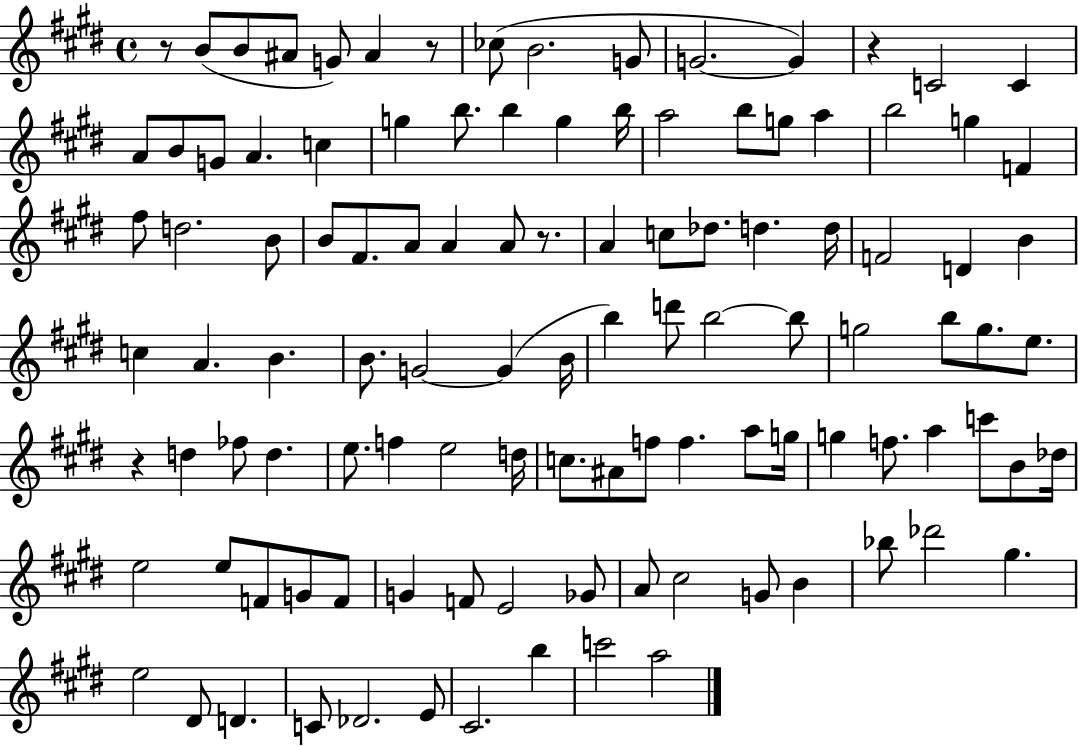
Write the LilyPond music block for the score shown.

{
  \clef treble
  \time 4/4
  \defaultTimeSignature
  \key e \major
  r8 b'8( b'8 ais'8 g'8) ais'4 r8 | ces''8( b'2. g'8 | g'2.~ g'4) | r4 c'2 c'4 | \break a'8 b'8 g'8 a'4. c''4 | g''4 b''8. b''4 g''4 b''16 | a''2 b''8 g''8 a''4 | b''2 g''4 f'4 | \break fis''8 d''2. b'8 | b'8 fis'8. a'8 a'4 a'8 r8. | a'4 c''8 des''8. d''4. d''16 | f'2 d'4 b'4 | \break c''4 a'4. b'4. | b'8. g'2~ g'4( b'16 | b''4) d'''8 b''2~ b''8 | g''2 b''8 g''8. e''8. | \break r4 d''4 fes''8 d''4. | e''8. f''4 e''2 d''16 | c''8. ais'8 f''8 f''4. a''8 g''16 | g''4 f''8. a''4 c'''8 b'8 des''16 | \break e''2 e''8 f'8 g'8 f'8 | g'4 f'8 e'2 ges'8 | a'8 cis''2 g'8 b'4 | bes''8 des'''2 gis''4. | \break e''2 dis'8 d'4. | c'8 des'2. e'8 | cis'2. b''4 | c'''2 a''2 | \break \bar "|."
}